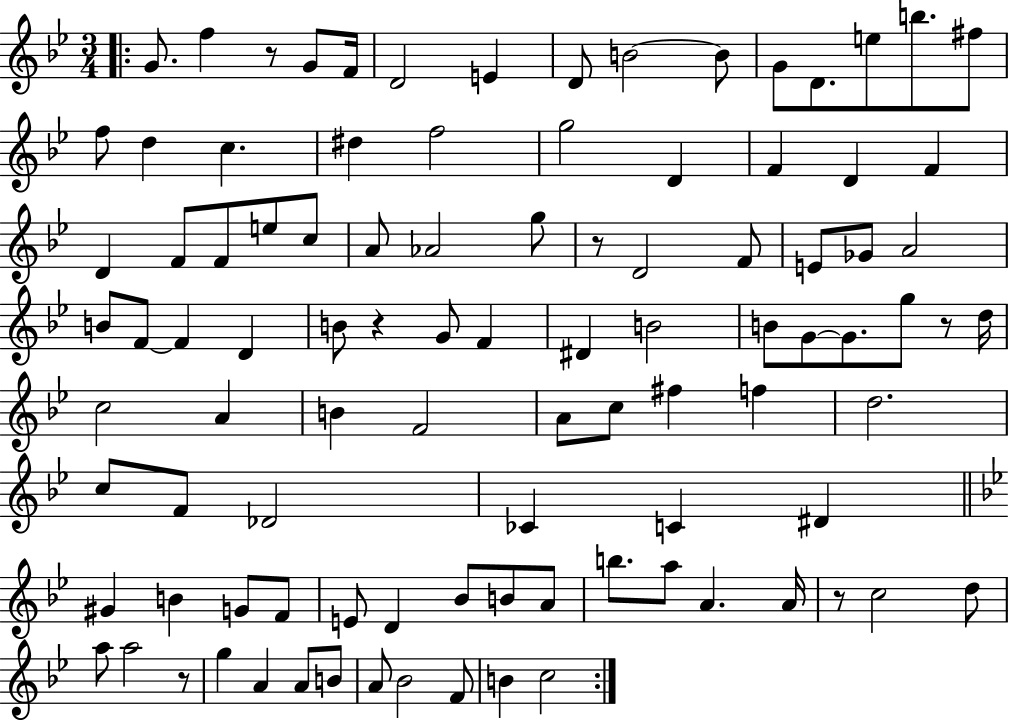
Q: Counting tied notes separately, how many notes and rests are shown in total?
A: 98